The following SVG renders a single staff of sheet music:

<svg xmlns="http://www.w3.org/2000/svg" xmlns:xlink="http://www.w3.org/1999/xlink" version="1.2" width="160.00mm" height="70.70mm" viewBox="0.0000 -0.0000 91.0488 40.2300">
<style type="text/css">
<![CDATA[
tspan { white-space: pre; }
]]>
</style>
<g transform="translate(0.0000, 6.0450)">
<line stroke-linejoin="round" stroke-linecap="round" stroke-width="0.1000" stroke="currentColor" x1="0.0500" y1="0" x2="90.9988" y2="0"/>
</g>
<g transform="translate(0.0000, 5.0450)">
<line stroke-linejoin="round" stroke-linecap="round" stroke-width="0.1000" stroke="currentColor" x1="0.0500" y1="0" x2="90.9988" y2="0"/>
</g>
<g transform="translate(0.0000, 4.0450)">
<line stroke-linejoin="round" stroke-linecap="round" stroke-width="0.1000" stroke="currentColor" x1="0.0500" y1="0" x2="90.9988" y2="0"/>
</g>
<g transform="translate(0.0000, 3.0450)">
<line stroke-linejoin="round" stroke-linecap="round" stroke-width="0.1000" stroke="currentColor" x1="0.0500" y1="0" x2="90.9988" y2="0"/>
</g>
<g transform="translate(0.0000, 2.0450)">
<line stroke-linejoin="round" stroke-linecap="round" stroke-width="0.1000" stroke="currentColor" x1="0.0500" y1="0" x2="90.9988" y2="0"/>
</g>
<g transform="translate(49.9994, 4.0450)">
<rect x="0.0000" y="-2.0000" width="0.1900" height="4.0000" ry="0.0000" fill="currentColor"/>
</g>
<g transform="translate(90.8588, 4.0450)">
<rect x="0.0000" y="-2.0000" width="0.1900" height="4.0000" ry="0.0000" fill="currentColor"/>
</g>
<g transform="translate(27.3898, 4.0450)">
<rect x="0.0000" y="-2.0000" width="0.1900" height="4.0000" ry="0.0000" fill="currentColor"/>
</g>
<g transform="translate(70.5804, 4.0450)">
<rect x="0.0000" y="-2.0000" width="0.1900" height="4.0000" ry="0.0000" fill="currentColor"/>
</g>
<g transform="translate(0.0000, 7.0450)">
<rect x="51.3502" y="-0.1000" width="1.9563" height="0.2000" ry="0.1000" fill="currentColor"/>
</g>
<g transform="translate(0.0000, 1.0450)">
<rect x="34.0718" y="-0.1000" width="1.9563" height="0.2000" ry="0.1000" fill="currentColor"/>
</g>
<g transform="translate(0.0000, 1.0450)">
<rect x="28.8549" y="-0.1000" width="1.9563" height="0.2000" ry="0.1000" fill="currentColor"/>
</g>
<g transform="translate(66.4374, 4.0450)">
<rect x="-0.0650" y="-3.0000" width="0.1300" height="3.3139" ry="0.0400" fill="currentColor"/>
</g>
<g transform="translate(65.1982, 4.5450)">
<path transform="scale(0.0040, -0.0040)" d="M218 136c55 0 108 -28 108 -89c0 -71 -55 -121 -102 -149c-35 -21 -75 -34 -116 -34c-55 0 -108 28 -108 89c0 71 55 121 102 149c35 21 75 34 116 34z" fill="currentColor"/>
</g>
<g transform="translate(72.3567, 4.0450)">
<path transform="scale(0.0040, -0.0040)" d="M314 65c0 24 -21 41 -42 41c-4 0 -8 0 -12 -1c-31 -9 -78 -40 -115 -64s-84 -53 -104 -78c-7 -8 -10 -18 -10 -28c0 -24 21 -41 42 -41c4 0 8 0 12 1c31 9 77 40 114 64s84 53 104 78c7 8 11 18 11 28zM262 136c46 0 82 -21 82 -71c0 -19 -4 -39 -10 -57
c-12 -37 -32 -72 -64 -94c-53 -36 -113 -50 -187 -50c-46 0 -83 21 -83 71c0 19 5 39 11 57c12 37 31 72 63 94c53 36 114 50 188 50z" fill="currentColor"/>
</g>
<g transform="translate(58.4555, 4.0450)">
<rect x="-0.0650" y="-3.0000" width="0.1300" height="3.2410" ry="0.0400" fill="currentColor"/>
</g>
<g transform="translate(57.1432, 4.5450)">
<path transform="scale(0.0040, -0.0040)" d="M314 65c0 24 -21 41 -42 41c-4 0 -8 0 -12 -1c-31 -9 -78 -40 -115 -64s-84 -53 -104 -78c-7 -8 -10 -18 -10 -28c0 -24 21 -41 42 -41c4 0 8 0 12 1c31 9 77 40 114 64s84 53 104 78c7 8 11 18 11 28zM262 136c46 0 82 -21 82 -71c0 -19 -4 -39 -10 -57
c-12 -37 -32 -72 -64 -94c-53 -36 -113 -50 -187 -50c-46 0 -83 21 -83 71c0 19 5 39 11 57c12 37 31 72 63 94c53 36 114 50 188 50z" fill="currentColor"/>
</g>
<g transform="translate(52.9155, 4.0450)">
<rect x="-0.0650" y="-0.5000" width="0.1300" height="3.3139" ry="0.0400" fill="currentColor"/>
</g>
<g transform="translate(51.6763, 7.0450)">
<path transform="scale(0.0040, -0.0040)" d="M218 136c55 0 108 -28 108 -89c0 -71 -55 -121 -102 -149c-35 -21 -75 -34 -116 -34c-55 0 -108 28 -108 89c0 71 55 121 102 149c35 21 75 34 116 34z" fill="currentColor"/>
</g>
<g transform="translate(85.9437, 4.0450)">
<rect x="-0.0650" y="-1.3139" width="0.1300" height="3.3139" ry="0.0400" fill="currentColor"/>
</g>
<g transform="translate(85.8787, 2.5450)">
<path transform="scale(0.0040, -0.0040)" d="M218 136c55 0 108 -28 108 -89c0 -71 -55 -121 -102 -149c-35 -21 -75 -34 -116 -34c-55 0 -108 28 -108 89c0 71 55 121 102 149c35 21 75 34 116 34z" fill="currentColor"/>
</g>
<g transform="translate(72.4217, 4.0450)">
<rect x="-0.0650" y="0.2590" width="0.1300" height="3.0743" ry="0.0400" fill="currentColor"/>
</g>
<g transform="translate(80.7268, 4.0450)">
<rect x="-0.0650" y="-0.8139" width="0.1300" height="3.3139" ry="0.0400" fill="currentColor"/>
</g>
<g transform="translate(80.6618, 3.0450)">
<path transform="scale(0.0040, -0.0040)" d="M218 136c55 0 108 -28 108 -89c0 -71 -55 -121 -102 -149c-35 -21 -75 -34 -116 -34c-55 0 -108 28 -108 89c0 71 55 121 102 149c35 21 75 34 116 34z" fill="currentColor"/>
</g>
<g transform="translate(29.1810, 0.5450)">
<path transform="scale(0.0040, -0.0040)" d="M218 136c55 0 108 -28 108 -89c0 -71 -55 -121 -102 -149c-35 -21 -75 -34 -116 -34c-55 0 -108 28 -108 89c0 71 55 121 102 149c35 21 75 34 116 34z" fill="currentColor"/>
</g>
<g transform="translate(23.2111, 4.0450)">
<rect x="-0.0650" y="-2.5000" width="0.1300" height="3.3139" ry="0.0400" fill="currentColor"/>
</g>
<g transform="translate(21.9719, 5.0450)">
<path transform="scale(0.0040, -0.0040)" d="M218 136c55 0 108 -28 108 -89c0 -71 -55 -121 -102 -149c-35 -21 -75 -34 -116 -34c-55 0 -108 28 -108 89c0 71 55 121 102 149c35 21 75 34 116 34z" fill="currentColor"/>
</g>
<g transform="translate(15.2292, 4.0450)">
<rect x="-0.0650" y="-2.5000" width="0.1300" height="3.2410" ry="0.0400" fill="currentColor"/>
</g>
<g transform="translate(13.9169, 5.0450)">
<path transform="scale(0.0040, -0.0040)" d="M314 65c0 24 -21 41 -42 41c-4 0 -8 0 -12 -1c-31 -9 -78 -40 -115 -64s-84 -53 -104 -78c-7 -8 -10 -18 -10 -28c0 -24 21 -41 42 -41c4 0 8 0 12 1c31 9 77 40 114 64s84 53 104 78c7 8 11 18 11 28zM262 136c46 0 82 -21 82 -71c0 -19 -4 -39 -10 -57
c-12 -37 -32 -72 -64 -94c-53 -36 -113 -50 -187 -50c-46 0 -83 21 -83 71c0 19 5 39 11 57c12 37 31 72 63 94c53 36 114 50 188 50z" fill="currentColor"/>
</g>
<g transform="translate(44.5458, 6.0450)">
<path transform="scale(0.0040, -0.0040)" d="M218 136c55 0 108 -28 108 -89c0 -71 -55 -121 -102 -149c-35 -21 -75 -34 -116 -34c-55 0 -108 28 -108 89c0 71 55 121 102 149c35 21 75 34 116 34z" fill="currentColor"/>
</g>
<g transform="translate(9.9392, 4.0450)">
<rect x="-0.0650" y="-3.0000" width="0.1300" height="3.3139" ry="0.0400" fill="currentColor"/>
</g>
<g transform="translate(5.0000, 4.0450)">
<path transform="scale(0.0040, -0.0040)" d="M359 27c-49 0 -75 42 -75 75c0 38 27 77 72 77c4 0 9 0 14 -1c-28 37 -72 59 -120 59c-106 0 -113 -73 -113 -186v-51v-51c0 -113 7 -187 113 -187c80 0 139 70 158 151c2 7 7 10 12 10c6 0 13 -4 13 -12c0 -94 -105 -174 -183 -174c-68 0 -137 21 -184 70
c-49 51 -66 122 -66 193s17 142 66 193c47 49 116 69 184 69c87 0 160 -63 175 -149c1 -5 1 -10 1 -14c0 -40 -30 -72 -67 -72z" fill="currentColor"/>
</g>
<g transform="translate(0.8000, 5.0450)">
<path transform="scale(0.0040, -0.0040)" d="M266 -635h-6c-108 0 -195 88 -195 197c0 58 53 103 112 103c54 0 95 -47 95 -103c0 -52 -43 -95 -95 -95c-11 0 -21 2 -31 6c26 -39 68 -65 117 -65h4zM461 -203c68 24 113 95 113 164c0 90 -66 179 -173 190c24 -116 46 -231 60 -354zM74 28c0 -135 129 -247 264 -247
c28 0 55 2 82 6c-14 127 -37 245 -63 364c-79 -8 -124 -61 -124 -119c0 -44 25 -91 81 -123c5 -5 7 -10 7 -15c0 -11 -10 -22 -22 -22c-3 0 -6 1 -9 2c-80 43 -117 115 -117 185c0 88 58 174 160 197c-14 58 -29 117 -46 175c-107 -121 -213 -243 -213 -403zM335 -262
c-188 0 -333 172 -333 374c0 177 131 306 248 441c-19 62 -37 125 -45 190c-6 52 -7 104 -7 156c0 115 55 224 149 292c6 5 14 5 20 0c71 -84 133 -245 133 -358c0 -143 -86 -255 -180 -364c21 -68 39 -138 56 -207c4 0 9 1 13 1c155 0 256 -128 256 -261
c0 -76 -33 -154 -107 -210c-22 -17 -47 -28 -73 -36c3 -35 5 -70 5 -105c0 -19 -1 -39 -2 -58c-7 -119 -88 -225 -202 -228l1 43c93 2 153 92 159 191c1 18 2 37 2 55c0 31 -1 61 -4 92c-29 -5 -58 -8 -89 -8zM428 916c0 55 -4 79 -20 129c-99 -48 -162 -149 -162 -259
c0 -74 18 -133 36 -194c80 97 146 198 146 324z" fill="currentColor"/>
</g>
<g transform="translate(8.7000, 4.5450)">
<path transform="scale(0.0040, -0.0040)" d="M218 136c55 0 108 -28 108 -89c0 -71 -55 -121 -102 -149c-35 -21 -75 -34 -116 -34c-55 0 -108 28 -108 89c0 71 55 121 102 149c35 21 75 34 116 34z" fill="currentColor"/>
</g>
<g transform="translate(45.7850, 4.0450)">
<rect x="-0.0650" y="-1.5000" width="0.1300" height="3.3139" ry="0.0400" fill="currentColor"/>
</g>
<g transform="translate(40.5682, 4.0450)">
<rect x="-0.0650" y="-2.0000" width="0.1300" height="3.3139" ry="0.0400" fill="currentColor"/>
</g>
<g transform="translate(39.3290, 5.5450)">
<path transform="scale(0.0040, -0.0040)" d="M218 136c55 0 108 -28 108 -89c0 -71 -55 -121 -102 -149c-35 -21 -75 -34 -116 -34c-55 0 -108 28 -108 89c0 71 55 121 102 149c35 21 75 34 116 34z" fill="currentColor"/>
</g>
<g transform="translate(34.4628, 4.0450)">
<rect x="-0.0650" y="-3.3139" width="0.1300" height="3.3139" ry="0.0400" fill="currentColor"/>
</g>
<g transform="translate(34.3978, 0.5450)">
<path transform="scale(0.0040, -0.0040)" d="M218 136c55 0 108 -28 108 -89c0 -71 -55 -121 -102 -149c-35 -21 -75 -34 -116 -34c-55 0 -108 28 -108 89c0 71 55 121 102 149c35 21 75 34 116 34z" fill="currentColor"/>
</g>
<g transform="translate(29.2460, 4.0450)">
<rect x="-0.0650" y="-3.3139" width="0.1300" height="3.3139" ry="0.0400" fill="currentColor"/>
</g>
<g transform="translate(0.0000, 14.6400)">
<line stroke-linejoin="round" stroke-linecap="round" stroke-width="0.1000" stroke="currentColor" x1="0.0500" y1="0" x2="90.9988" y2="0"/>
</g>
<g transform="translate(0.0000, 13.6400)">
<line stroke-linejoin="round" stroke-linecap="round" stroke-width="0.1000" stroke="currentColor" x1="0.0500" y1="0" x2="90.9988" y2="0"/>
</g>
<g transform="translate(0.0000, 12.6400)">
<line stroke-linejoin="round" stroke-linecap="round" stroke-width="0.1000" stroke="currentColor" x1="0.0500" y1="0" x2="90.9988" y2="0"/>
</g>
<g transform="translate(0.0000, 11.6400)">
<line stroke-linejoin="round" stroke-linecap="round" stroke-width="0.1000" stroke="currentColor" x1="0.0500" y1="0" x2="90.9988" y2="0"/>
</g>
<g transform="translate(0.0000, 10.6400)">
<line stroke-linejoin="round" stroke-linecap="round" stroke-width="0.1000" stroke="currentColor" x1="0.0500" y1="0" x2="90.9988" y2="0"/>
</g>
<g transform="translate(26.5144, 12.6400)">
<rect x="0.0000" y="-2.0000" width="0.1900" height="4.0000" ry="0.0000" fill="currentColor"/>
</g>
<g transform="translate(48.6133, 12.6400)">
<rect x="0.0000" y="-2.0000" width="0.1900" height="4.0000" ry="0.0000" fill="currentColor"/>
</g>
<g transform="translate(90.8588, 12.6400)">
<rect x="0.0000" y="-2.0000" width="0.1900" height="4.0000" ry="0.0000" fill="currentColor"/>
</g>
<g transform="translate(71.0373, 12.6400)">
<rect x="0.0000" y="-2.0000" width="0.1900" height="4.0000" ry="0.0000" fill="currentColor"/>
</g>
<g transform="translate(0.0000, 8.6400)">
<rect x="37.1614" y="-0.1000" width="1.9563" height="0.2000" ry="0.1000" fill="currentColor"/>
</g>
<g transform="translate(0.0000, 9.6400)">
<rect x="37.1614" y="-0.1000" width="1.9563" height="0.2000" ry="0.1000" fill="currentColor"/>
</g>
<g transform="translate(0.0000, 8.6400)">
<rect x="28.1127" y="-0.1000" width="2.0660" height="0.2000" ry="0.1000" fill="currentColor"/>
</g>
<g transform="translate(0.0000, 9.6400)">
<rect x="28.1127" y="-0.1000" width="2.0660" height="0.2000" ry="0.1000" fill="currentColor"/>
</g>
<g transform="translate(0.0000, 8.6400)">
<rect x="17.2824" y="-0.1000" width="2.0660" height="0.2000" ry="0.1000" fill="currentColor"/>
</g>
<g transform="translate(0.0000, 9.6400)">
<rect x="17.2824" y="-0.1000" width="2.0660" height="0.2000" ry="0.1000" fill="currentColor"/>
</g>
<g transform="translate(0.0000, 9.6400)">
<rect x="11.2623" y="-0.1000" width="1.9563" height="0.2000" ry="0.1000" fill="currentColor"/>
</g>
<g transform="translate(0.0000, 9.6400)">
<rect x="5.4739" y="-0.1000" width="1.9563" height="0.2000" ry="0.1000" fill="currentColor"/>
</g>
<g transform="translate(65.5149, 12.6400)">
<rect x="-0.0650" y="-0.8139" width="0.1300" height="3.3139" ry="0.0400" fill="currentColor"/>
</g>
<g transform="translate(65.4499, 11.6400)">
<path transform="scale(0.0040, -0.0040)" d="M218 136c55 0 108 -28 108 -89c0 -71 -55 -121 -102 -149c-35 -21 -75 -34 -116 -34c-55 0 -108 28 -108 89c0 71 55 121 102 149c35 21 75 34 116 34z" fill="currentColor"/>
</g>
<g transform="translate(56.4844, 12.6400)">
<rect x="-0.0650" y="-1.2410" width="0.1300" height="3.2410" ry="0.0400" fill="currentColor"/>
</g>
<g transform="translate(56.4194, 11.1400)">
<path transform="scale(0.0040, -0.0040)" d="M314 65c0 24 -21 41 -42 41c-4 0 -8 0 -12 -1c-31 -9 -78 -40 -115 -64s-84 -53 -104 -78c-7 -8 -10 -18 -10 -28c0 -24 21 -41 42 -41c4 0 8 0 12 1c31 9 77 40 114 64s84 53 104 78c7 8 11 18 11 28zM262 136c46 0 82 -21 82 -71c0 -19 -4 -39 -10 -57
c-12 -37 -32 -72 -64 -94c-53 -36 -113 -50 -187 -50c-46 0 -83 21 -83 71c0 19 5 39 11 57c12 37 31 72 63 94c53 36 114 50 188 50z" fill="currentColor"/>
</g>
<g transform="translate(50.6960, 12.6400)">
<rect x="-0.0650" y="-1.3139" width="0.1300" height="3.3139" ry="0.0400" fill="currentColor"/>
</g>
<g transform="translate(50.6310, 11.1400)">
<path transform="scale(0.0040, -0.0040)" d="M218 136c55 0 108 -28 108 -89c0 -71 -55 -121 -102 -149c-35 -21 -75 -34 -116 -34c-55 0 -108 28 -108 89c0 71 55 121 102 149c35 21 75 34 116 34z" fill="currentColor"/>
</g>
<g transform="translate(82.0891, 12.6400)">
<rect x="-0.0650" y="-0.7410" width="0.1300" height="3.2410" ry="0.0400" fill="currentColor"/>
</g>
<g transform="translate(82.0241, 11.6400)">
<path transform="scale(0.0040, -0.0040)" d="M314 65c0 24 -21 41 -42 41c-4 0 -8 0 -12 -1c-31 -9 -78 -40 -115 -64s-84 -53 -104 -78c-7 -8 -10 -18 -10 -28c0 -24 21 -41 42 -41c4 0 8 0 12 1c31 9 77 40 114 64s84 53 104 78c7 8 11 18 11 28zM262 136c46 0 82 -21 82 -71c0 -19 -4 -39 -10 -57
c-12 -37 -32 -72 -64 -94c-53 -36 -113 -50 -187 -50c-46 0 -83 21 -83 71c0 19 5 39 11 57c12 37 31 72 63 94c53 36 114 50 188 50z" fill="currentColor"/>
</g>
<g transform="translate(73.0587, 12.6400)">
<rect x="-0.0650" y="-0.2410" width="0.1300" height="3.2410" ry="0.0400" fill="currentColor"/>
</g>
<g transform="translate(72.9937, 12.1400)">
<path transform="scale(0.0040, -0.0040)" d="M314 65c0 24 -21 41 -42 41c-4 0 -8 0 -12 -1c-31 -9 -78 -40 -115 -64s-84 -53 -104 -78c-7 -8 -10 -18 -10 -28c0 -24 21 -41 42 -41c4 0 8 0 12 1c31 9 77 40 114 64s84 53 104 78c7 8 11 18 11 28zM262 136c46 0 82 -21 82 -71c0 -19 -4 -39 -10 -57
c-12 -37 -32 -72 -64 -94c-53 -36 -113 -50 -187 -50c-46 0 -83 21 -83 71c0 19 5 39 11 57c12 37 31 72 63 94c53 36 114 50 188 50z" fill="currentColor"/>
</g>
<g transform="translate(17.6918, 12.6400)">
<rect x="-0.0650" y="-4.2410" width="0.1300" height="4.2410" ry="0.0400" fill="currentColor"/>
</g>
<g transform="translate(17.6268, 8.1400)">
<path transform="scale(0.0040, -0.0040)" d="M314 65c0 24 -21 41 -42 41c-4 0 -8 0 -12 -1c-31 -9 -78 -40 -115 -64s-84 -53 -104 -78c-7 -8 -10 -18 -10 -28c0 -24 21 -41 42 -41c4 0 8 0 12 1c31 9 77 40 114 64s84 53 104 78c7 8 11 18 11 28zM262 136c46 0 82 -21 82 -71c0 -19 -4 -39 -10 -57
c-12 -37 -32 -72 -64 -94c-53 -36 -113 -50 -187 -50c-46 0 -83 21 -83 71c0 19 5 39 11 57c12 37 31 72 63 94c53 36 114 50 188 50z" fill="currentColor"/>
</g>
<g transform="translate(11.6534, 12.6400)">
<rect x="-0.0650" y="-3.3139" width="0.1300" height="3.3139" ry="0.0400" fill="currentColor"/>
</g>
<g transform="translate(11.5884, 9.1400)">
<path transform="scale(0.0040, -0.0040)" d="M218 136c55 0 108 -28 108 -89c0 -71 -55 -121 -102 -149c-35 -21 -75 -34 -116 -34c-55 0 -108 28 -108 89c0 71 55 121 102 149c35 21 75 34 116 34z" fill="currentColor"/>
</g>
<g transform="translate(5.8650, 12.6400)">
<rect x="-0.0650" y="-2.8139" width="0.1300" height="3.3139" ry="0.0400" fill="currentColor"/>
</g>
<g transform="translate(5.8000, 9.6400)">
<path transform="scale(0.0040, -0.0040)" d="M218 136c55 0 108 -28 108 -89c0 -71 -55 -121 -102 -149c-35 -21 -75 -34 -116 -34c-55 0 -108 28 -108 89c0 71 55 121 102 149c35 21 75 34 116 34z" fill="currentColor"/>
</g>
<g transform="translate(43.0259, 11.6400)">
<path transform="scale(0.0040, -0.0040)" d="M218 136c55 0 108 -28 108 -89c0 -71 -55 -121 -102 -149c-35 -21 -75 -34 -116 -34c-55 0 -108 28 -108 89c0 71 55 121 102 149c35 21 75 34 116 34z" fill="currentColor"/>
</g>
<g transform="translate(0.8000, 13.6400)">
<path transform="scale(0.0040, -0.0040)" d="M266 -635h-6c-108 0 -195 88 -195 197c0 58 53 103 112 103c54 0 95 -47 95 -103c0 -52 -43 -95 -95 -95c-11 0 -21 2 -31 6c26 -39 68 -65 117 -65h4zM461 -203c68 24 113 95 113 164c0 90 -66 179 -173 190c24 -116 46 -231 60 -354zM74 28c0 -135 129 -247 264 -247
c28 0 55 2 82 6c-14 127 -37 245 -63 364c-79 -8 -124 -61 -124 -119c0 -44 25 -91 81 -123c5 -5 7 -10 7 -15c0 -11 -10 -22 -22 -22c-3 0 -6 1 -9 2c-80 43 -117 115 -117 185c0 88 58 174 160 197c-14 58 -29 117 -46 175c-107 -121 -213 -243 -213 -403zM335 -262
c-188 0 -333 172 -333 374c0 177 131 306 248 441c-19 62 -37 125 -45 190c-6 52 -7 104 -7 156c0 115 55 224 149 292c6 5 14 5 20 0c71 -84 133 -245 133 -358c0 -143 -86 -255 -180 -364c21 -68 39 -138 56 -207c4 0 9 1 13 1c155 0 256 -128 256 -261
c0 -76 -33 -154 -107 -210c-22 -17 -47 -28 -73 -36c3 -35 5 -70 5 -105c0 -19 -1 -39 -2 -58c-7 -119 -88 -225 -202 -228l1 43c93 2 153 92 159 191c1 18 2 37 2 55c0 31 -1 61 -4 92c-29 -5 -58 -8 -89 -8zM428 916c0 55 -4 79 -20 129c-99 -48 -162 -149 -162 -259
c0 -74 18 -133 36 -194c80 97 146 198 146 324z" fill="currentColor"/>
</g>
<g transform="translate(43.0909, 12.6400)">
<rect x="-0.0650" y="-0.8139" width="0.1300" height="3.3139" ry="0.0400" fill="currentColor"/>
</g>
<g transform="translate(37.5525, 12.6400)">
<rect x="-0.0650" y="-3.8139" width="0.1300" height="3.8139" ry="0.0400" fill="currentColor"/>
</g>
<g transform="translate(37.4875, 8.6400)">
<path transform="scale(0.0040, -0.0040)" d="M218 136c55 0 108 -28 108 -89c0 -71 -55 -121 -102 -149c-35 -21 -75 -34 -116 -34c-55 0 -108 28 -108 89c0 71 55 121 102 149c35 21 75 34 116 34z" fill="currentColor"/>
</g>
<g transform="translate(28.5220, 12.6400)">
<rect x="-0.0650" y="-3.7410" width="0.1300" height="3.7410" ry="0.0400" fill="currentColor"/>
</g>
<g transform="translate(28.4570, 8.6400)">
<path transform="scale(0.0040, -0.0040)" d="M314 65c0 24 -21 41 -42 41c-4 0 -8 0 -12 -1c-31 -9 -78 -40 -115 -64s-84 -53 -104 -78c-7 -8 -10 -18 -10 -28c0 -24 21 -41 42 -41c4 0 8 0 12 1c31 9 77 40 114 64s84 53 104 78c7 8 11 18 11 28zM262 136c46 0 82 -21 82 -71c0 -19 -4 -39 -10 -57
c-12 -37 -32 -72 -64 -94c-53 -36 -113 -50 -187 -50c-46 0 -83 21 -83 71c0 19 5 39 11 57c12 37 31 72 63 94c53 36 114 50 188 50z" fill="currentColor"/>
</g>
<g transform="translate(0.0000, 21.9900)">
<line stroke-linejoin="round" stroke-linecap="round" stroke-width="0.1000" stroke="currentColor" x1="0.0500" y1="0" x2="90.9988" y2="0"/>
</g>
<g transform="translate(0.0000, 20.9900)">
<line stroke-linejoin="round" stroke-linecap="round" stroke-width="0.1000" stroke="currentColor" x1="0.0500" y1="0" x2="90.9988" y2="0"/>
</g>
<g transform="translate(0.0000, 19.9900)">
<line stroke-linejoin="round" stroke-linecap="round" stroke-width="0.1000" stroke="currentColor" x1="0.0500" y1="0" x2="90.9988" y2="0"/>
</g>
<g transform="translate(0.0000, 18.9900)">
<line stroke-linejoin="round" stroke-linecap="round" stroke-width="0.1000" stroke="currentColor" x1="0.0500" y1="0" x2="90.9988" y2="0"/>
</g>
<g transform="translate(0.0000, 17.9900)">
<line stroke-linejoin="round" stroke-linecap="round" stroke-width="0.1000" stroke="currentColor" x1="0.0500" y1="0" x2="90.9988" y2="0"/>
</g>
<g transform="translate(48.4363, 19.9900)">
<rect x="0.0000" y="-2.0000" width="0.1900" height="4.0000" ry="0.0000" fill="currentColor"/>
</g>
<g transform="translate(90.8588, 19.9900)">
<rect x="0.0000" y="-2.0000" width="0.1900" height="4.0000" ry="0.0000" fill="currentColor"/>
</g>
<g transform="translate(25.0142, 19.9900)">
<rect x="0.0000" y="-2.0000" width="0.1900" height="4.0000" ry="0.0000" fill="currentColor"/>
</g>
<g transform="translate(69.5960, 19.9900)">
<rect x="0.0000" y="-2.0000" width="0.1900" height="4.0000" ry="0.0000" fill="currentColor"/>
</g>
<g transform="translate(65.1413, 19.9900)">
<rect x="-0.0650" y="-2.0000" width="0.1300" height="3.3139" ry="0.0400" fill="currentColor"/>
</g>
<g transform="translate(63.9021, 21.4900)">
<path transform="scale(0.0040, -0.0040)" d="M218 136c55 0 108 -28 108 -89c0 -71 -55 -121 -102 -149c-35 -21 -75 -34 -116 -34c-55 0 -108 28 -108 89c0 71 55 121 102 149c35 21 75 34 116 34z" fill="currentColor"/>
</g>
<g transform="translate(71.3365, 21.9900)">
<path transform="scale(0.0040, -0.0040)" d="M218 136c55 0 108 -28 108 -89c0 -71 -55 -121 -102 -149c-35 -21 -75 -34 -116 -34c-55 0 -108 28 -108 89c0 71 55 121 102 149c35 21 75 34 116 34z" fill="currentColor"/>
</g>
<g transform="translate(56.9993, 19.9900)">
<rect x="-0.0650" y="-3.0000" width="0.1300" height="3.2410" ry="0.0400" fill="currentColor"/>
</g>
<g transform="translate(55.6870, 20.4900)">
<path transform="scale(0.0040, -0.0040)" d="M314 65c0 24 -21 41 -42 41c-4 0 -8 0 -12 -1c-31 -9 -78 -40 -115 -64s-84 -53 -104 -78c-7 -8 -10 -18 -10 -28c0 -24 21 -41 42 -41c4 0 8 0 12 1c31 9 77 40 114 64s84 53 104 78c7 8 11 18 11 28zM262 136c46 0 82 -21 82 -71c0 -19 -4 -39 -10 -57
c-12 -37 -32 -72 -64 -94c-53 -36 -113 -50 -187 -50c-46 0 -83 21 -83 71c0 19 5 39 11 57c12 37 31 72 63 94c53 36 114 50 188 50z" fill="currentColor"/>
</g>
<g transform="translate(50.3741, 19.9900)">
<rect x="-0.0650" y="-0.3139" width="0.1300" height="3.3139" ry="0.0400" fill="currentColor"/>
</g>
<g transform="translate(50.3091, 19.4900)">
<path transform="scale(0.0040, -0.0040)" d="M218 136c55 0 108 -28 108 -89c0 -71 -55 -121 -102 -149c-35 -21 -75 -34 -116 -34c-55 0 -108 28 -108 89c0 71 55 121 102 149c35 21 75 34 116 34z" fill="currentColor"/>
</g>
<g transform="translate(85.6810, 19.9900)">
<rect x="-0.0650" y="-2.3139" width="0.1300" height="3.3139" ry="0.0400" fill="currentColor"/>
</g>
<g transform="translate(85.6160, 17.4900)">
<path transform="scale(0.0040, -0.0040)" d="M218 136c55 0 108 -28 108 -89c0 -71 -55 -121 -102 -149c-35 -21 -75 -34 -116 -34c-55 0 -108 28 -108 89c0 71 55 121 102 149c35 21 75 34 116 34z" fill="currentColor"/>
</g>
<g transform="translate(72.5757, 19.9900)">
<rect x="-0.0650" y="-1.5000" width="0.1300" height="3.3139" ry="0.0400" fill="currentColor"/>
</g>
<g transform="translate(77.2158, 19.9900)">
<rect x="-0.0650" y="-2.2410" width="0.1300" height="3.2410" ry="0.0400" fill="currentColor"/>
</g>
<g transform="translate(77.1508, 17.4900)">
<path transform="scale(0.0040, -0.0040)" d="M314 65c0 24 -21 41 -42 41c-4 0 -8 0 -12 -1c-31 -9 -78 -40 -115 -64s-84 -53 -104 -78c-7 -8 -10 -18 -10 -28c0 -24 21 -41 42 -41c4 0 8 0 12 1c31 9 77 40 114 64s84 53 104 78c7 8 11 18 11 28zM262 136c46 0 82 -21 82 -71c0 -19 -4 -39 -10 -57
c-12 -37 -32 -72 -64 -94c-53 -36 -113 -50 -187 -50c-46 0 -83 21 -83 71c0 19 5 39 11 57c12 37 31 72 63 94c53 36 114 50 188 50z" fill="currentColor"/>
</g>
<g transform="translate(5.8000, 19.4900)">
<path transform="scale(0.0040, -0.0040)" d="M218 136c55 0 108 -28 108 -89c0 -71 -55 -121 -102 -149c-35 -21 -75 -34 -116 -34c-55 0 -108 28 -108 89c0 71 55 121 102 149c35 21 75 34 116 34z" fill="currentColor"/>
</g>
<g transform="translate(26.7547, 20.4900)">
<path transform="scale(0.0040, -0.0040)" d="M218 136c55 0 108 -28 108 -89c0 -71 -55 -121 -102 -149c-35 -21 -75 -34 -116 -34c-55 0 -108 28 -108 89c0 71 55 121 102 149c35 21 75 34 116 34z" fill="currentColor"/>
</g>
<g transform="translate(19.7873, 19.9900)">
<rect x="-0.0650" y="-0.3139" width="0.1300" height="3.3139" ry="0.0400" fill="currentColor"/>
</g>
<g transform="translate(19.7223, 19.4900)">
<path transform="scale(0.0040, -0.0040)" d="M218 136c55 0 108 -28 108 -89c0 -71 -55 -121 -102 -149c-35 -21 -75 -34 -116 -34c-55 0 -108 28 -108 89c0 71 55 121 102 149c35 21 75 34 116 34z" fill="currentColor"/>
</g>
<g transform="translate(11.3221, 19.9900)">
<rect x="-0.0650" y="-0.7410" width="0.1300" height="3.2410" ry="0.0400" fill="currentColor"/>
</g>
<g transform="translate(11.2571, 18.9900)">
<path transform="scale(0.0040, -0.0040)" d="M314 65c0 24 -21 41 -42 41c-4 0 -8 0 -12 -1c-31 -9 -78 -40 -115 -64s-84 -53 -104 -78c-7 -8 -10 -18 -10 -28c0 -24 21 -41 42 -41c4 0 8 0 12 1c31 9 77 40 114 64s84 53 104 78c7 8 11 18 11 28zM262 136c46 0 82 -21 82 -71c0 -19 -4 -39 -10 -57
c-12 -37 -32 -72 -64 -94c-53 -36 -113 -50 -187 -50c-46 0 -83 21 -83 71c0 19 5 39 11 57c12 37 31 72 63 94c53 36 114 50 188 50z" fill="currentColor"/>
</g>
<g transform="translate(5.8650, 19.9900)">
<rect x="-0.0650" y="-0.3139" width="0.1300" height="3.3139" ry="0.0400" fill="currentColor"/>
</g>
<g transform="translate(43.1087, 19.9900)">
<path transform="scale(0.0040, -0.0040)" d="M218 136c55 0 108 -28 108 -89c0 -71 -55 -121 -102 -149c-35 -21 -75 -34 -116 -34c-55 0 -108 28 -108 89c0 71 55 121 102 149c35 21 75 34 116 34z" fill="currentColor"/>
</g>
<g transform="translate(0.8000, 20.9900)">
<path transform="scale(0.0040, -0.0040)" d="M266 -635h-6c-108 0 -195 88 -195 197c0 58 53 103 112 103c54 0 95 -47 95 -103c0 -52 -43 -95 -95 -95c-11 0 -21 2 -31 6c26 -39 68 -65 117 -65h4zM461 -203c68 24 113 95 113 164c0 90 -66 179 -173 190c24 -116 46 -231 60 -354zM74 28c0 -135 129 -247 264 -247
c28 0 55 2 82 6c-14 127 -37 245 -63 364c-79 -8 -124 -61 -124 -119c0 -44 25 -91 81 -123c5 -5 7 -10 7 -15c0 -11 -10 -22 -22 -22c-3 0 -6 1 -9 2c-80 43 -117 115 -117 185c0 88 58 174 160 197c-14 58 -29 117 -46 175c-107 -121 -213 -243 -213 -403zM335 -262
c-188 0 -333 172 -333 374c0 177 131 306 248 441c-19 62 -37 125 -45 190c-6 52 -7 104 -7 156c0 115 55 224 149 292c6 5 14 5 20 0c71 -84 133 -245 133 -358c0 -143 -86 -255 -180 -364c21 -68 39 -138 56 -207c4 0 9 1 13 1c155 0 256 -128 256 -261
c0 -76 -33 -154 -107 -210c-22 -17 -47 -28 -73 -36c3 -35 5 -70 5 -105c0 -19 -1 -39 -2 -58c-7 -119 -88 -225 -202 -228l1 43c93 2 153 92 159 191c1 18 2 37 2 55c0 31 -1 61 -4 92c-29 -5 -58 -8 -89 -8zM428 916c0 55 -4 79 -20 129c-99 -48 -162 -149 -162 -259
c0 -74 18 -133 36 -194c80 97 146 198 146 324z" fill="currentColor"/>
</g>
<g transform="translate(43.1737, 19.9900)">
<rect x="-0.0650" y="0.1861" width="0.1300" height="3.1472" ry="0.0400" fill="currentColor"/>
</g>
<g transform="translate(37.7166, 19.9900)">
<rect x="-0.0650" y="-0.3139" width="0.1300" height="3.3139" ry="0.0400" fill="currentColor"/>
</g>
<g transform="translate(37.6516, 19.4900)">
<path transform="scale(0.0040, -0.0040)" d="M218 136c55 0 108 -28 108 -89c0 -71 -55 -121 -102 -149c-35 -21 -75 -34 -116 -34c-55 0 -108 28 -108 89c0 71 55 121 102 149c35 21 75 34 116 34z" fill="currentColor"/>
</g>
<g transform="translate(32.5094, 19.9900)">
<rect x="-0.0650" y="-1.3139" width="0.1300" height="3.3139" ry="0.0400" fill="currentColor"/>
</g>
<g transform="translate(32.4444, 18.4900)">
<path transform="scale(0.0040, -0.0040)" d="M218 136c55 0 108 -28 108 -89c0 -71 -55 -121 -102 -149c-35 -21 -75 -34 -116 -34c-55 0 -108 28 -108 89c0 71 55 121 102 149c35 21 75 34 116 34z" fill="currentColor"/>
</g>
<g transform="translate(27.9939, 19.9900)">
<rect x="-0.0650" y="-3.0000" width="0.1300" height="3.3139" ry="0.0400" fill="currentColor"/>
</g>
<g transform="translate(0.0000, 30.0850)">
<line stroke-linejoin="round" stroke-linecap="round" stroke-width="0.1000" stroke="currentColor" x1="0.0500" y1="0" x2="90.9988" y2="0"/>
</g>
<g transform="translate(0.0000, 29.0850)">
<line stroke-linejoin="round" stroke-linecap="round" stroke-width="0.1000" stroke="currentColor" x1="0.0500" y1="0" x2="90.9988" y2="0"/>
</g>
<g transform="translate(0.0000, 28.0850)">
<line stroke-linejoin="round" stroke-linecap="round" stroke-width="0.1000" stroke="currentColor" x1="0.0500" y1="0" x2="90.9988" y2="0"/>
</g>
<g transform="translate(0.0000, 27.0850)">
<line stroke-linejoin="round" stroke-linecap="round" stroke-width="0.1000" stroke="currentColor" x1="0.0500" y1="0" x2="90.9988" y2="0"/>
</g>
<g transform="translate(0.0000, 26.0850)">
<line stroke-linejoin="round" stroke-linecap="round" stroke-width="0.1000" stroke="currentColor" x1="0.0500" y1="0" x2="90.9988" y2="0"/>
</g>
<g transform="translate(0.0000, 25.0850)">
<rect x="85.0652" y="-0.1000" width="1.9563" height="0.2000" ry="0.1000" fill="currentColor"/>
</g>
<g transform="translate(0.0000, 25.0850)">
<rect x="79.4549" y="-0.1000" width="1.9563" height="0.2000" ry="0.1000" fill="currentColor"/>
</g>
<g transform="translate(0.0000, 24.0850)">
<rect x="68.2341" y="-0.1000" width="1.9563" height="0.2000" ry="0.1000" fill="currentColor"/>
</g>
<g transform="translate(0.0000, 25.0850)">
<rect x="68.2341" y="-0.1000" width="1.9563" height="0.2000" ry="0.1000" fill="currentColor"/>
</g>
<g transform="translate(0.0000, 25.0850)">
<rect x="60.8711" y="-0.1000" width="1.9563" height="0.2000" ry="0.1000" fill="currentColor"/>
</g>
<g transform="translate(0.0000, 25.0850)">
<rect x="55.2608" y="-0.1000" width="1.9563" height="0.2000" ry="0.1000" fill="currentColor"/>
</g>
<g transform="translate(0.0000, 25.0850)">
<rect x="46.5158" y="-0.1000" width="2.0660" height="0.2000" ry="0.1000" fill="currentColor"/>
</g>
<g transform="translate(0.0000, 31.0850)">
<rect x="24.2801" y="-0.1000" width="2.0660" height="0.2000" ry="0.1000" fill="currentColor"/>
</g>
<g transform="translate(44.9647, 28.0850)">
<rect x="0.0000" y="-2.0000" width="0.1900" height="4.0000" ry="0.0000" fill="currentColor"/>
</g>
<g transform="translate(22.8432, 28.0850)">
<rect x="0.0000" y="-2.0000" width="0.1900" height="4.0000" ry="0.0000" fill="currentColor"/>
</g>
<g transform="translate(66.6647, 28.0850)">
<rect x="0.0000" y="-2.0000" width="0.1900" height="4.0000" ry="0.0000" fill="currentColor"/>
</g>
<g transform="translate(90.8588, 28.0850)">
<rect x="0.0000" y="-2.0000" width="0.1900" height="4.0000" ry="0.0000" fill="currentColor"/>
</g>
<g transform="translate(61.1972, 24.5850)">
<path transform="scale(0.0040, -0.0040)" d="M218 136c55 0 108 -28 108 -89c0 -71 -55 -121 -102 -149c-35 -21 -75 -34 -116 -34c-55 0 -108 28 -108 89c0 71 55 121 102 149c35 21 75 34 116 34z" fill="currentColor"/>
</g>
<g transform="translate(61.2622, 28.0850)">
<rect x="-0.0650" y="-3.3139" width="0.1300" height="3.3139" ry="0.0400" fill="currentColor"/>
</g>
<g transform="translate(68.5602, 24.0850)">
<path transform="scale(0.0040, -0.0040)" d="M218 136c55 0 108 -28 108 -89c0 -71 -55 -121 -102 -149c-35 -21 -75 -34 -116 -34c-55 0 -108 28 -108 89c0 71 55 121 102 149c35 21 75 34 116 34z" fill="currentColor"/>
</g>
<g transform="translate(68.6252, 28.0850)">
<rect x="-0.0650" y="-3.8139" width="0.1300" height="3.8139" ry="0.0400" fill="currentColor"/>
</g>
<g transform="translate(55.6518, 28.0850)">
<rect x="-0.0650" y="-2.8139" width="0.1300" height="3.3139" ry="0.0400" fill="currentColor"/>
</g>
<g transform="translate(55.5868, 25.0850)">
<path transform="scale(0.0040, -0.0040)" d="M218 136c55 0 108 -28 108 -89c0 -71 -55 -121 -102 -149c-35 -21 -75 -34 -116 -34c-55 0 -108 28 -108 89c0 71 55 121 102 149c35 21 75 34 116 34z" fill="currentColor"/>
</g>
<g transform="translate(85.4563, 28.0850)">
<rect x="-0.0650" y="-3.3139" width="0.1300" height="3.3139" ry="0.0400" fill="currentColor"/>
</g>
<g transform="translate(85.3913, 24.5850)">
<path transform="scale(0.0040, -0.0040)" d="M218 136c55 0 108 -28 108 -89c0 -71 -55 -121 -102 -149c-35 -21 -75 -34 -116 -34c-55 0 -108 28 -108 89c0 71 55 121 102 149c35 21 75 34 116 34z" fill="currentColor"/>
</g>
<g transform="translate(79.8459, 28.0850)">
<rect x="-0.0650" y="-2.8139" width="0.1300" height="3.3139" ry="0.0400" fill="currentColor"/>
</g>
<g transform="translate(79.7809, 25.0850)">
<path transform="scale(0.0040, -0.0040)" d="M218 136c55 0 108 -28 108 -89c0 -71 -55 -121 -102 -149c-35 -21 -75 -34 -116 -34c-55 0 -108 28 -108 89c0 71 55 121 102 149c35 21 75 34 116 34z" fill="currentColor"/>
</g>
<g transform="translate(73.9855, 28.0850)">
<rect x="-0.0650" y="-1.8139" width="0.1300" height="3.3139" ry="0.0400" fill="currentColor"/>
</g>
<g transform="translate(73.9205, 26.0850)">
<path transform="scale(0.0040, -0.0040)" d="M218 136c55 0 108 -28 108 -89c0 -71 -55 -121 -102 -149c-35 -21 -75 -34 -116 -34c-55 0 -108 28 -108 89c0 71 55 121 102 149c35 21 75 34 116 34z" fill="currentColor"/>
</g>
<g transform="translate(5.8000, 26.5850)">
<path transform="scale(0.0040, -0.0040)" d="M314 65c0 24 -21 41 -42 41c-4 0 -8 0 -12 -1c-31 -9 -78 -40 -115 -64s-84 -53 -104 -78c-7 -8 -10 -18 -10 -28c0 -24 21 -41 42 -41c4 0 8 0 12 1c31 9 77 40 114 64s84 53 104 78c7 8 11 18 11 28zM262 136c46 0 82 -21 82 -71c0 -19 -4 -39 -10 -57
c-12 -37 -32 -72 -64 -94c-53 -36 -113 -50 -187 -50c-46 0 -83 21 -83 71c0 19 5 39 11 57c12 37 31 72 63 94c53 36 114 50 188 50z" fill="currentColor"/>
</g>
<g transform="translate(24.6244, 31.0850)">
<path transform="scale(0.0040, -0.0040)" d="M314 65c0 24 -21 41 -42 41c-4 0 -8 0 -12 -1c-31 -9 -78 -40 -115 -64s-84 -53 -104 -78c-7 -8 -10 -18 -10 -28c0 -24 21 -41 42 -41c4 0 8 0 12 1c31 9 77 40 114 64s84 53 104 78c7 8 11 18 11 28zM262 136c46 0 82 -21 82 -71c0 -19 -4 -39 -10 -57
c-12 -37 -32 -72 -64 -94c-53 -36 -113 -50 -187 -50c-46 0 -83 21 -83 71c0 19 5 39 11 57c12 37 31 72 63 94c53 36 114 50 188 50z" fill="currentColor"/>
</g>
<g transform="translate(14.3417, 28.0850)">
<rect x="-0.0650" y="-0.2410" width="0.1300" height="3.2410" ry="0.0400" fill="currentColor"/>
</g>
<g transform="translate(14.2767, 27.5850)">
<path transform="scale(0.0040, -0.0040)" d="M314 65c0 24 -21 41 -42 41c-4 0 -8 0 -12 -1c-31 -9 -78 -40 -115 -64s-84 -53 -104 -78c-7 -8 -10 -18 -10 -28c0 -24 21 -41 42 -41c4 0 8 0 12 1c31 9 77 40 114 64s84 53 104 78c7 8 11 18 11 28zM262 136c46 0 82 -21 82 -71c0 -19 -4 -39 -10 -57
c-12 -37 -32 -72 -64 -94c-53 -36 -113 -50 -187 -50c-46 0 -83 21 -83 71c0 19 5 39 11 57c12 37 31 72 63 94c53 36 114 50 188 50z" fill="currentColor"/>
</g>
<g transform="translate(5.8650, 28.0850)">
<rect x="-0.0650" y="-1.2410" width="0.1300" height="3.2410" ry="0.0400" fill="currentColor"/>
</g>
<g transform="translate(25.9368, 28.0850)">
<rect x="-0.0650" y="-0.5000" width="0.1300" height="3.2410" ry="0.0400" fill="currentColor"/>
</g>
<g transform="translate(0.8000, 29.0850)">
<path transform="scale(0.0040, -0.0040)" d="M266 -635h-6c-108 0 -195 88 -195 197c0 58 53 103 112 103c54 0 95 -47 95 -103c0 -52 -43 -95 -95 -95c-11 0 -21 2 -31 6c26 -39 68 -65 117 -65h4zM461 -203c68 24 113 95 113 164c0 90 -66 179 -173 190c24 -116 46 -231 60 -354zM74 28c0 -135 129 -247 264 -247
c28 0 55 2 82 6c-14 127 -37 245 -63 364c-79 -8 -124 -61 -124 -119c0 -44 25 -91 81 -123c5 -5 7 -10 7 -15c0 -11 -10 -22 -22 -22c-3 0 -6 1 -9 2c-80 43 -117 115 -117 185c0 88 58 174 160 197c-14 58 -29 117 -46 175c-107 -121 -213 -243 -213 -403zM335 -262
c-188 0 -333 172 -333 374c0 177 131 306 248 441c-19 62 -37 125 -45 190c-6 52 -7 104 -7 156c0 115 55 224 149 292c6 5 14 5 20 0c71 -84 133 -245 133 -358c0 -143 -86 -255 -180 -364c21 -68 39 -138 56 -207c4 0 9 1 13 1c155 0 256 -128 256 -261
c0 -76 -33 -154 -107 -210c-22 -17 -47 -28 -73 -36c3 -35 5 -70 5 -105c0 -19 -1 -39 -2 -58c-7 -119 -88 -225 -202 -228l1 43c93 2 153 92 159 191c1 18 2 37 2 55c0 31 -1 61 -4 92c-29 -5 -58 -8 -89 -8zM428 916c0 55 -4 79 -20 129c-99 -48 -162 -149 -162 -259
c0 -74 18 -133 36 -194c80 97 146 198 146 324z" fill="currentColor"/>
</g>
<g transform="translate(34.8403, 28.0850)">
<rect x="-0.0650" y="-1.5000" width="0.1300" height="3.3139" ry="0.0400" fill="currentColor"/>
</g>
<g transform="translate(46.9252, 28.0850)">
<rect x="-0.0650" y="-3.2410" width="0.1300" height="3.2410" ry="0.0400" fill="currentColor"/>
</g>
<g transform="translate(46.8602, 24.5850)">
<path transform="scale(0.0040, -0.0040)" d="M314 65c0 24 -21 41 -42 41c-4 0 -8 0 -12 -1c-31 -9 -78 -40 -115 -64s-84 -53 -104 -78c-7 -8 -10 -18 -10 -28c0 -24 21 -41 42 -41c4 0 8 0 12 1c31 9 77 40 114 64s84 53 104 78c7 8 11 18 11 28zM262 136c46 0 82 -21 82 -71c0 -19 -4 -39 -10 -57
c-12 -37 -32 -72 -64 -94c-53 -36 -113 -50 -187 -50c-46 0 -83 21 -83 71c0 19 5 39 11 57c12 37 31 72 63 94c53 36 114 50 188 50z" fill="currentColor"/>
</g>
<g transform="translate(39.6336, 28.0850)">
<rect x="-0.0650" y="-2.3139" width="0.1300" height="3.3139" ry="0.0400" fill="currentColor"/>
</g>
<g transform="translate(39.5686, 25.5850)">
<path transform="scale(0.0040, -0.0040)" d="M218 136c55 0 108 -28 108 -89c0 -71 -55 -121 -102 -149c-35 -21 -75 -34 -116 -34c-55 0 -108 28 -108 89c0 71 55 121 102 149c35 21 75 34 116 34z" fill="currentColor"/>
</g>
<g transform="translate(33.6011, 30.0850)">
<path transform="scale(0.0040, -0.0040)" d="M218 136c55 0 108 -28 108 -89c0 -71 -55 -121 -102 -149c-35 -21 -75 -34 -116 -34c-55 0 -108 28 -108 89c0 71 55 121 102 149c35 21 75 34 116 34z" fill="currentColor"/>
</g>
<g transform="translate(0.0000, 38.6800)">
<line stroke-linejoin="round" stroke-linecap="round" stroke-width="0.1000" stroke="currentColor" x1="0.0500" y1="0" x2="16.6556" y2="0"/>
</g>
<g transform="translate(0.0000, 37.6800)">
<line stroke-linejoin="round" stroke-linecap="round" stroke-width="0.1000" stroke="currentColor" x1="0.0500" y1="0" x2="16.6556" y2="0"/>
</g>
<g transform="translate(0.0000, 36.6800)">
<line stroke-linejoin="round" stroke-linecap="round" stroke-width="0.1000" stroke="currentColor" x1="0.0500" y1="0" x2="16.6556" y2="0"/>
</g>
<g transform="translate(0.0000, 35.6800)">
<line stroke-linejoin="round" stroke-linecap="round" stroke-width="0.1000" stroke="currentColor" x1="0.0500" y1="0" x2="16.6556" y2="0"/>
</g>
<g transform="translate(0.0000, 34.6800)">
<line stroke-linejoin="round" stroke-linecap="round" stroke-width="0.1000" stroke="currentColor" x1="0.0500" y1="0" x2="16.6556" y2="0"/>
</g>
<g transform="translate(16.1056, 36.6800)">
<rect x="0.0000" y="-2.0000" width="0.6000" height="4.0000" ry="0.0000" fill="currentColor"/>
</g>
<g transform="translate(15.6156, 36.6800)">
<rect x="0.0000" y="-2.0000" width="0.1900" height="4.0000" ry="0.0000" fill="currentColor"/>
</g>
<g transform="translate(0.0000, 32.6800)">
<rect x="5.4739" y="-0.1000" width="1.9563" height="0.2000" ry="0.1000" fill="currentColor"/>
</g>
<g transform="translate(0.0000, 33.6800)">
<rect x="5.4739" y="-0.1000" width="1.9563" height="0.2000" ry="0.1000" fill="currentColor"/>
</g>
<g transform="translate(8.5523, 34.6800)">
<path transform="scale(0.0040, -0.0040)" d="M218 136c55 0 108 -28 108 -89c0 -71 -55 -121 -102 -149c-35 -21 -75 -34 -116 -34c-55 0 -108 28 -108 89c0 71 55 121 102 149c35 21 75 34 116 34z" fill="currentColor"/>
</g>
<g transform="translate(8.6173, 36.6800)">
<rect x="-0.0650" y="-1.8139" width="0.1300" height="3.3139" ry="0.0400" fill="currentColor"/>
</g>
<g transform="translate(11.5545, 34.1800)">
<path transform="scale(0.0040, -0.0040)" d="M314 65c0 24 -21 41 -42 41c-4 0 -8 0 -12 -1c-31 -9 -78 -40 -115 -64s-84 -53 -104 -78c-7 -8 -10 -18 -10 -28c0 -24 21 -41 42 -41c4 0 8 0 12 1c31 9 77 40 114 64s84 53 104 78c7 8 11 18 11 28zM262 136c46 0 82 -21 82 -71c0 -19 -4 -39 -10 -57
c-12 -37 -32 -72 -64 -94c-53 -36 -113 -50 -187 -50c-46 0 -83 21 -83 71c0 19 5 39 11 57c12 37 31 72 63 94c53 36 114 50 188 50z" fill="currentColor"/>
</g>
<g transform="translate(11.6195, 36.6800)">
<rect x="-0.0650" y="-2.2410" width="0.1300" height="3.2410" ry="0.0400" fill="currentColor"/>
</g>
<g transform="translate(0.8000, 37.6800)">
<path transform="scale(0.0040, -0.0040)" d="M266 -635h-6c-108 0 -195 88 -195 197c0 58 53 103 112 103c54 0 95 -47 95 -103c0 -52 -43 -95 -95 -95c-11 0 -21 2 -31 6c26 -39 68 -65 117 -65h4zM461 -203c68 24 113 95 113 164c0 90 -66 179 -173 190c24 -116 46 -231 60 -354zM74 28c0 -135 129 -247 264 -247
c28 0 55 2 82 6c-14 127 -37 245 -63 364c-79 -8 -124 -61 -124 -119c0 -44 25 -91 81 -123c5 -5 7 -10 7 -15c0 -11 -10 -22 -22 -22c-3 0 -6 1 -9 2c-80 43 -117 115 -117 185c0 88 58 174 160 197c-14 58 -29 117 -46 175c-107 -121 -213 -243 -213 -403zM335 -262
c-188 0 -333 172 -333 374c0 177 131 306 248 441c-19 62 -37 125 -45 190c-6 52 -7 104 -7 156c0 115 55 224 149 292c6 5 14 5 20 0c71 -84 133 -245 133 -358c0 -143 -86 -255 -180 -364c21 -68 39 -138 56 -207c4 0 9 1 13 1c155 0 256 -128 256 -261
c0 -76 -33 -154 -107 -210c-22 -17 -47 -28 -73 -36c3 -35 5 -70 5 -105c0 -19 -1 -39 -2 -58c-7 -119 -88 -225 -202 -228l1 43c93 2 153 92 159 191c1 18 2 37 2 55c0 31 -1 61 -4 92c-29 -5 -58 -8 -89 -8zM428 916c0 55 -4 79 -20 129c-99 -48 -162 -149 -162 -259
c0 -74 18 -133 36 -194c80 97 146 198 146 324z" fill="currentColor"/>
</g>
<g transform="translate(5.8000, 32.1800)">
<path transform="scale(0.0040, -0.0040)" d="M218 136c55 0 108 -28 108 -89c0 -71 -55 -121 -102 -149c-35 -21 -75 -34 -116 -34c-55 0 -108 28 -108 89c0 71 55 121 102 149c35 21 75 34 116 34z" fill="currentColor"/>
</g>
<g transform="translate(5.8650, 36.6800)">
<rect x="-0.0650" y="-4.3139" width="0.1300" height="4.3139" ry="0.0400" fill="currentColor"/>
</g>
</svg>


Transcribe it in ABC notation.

X:1
T:
M:C
L:1/8
K:C
A2 G4 G2 | b2 b2 F2 E2 | C2 A4 A2 | B4 d2 e2 |
a2 b2 d'4 | c'4 c'2 d2 | e2 e4 d2 | c4 d4 |
c2 d4 c2 | A2 e2 c2 B2 | c2 A4 F2 | E2 g4 g2 |
e4 c4 | C4 E2 g2 | b4 a2 b2 | c'2 f2 a2 b2 |
d'2 f2 g4 |]